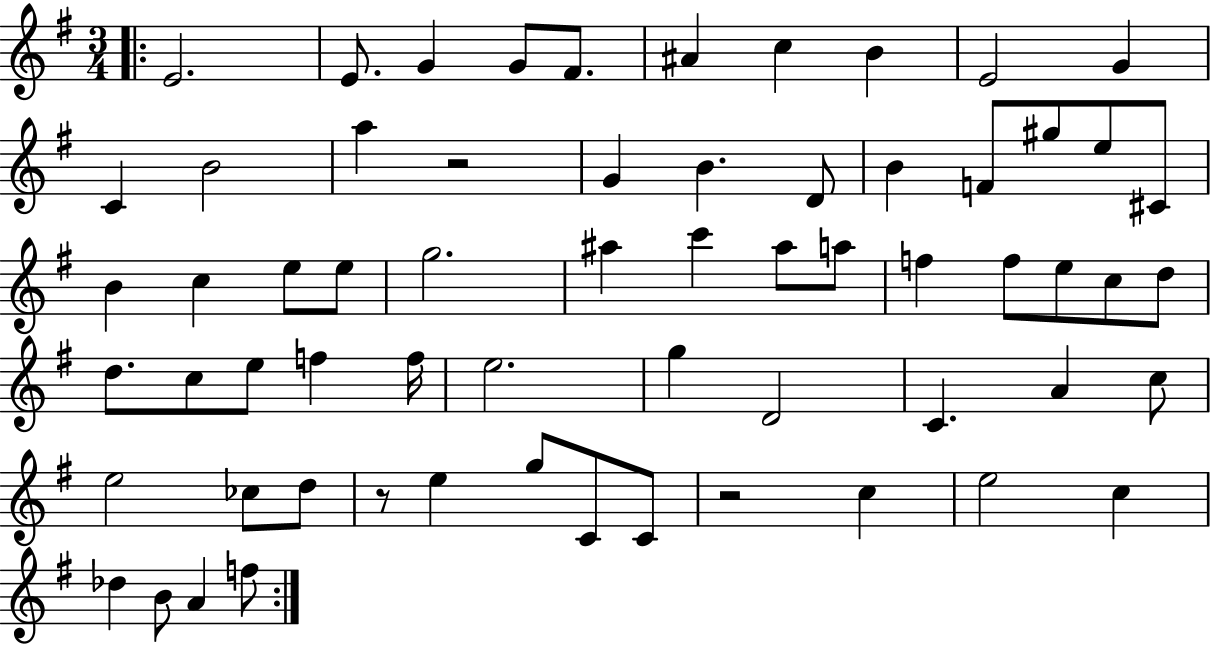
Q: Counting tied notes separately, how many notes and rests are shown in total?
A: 63